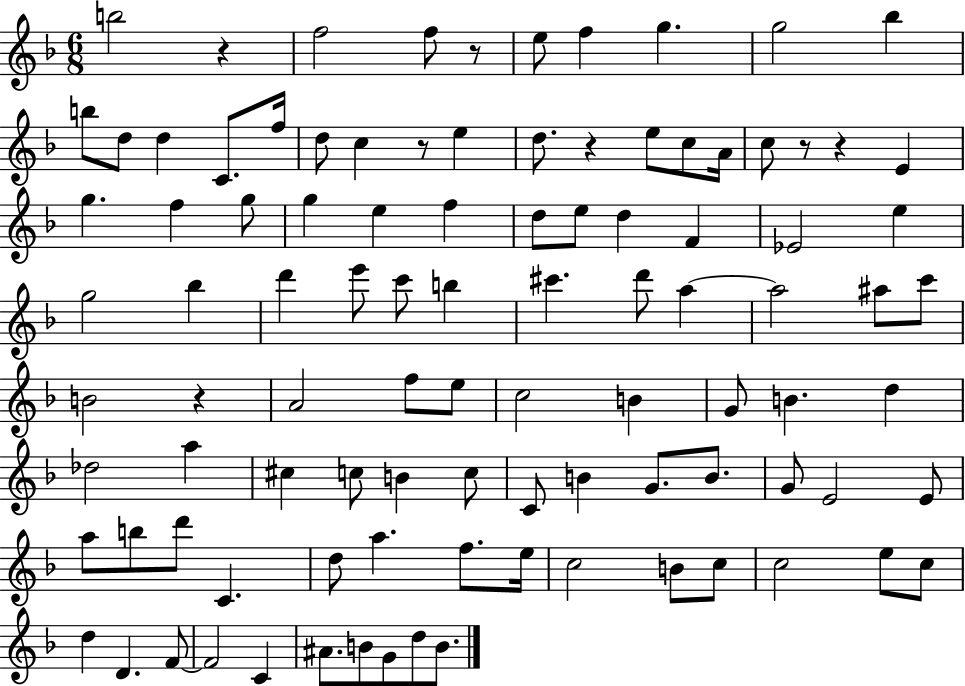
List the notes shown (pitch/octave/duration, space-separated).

B5/h R/q F5/h F5/e R/e E5/e F5/q G5/q. G5/h Bb5/q B5/e D5/e D5/q C4/e. F5/s D5/e C5/q R/e E5/q D5/e. R/q E5/e C5/e A4/s C5/e R/e R/q E4/q G5/q. F5/q G5/e G5/q E5/q F5/q D5/e E5/e D5/q F4/q Eb4/h E5/q G5/h Bb5/q D6/q E6/e C6/e B5/q C#6/q. D6/e A5/q A5/h A#5/e C6/e B4/h R/q A4/h F5/e E5/e C5/h B4/q G4/e B4/q. D5/q Db5/h A5/q C#5/q C5/e B4/q C5/e C4/e B4/q G4/e. B4/e. G4/e E4/h E4/e A5/e B5/e D6/e C4/q. D5/e A5/q. F5/e. E5/s C5/h B4/e C5/e C5/h E5/e C5/e D5/q D4/q. F4/e F4/h C4/q A#4/e. B4/e G4/e D5/e B4/e.